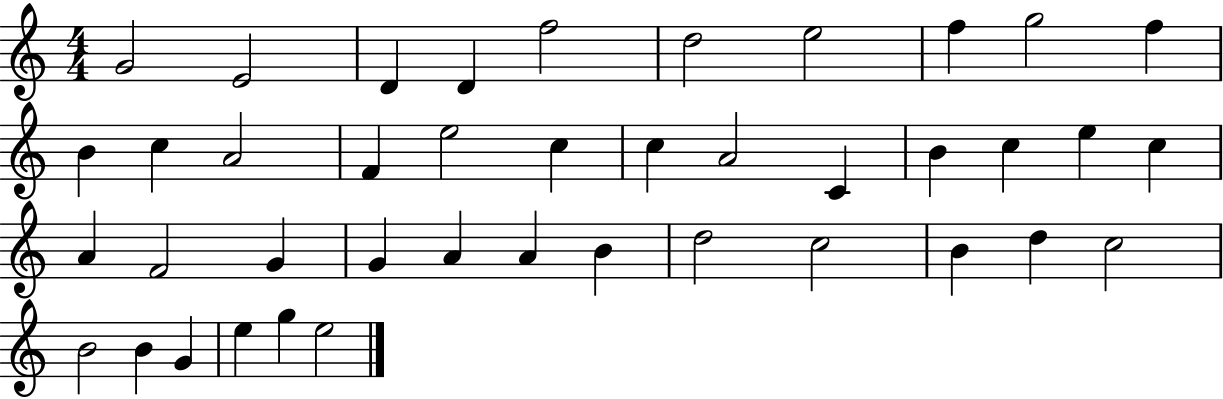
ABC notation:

X:1
T:
M:4/4
L:1/8
K:C
G4 E4 | D2 D2 f4 | d4 e4 | f2 g4 f2 |
B2 c2 A4 | F2 e4 c2 | c2 A4 C2 | B2 c2 e2 c2 |
A2 F4 G2 | G2 A2 A2 B2 | d4 c4 | B2 d2 c4 |
B4 B2 G2 | e2 g2 e4 |]